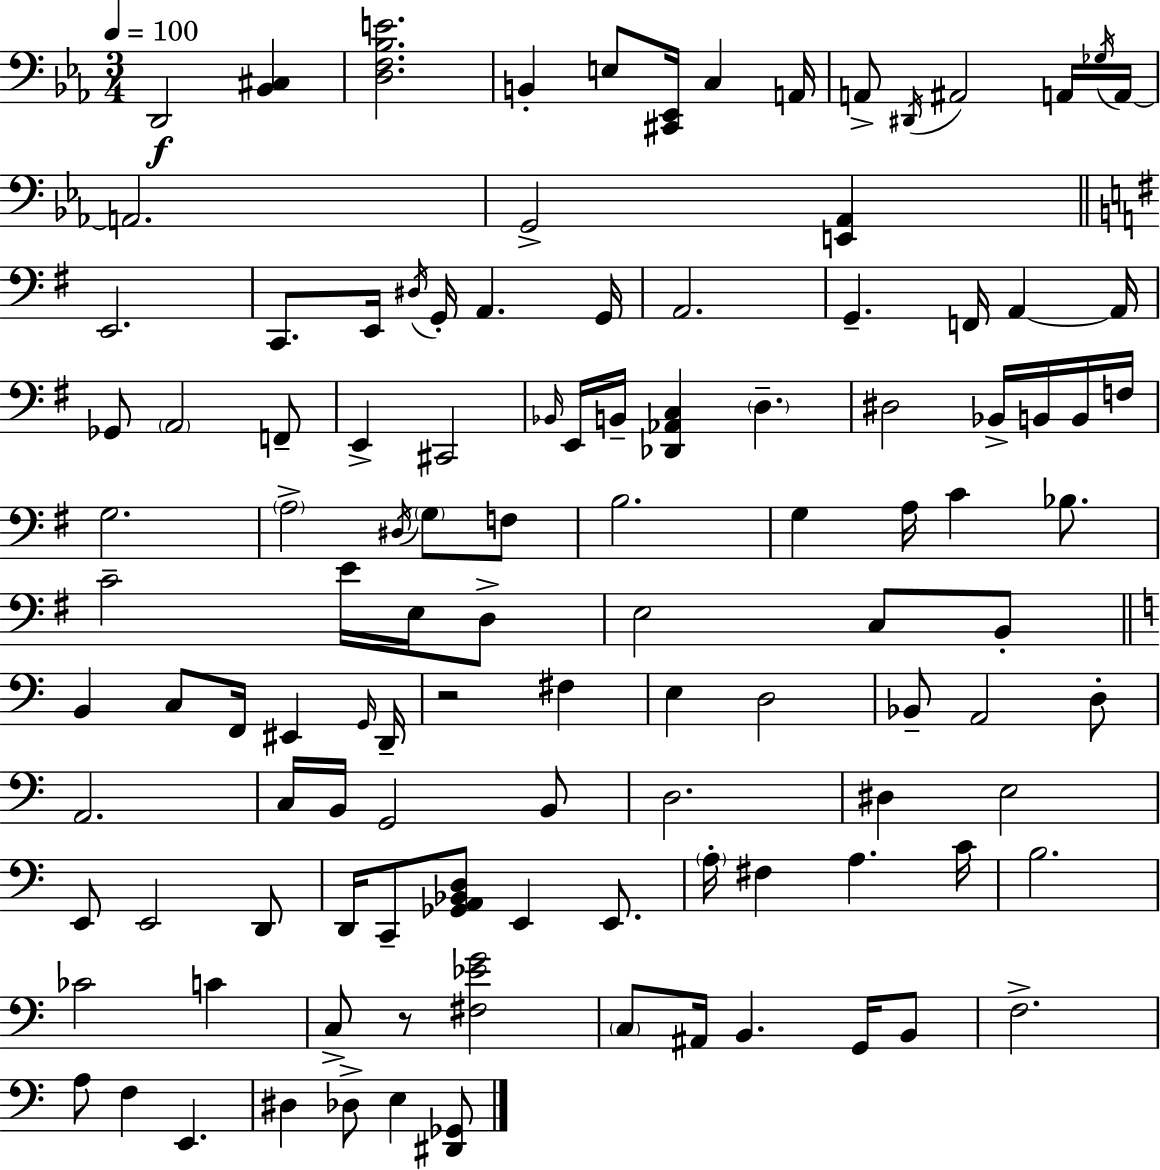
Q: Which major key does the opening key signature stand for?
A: Eb major